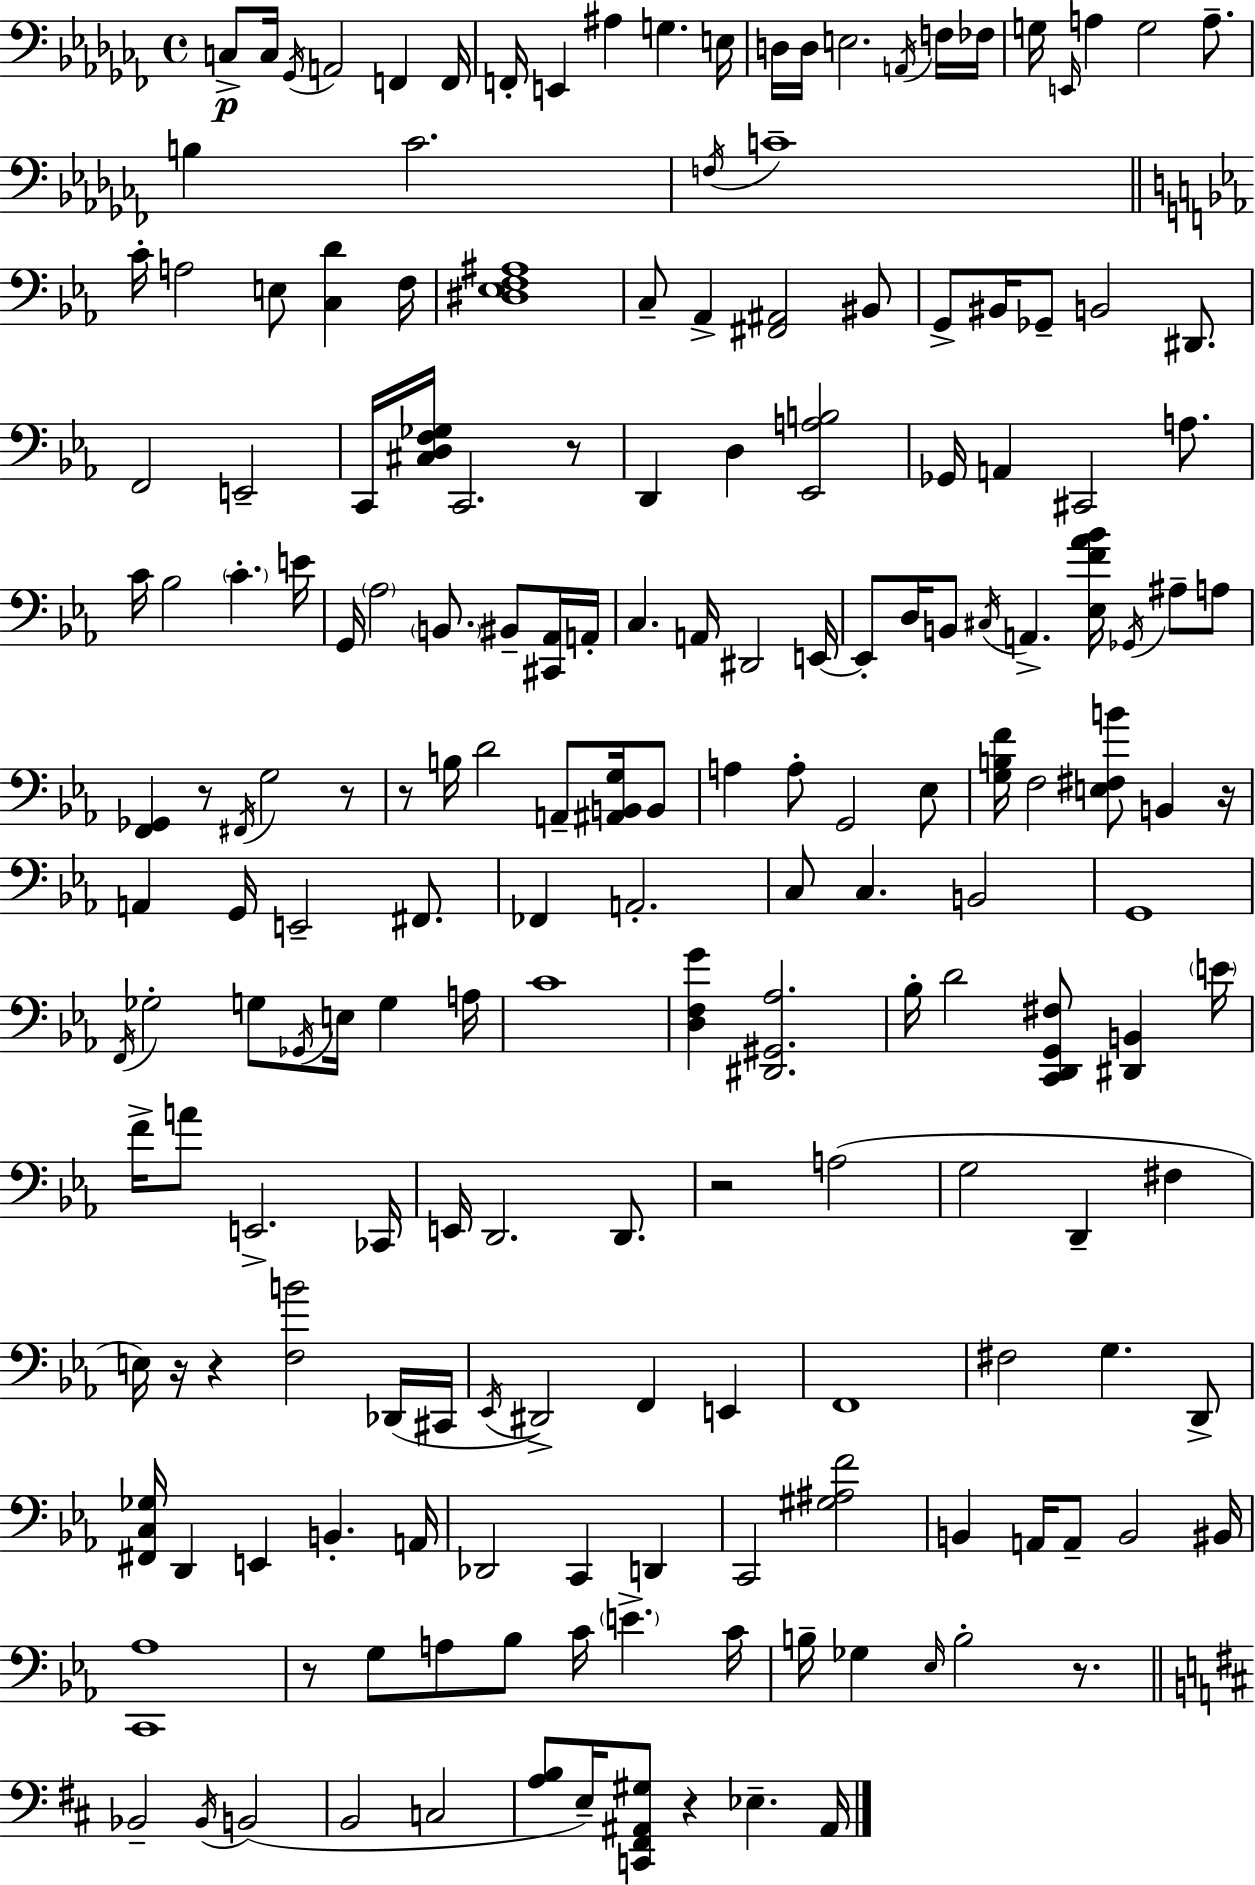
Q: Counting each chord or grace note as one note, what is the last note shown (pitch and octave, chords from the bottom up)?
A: A#2